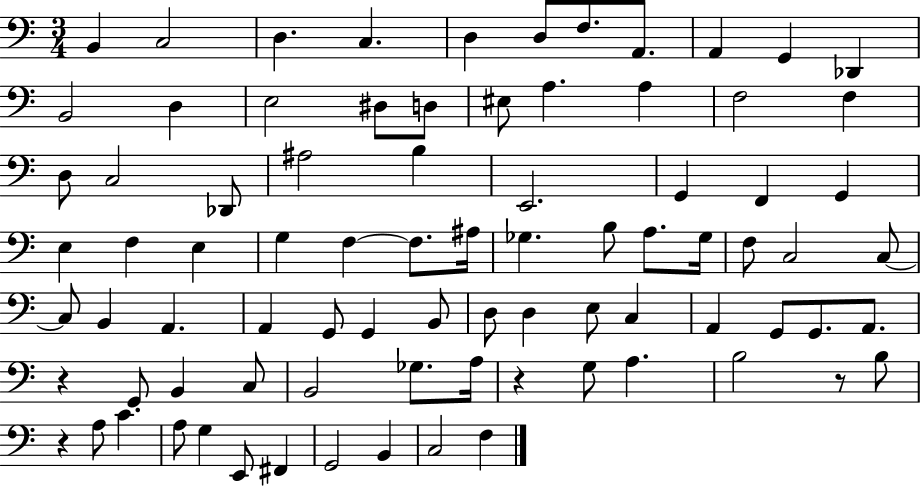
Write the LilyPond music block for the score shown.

{
  \clef bass
  \numericTimeSignature
  \time 3/4
  \key c \major
  b,4 c2 | d4. c4. | d4 d8 f8. a,8. | a,4 g,4 des,4 | \break b,2 d4 | e2 dis8 d8 | eis8 a4. a4 | f2 f4 | \break d8 c2 des,8 | ais2 b4 | e,2. | g,4 f,4 g,4 | \break e4 f4 e4 | g4 f4~ f8. ais16 | ges4. b8 a8. ges16 | f8 c2 c8~ | \break c8 b,4 a,4. | a,4 g,8 g,4 b,8 | d8 d4 e8 c4 | a,4 g,8 g,8. a,8. | \break r4 g,8 b,4 c8 | b,2 ges8. a16 | r4 g8 a4. | b2 r8 b8 | \break r4 a8 c'4. | a8 g4 e,8 fis,4 | g,2 b,4 | c2 f4 | \break \bar "|."
}